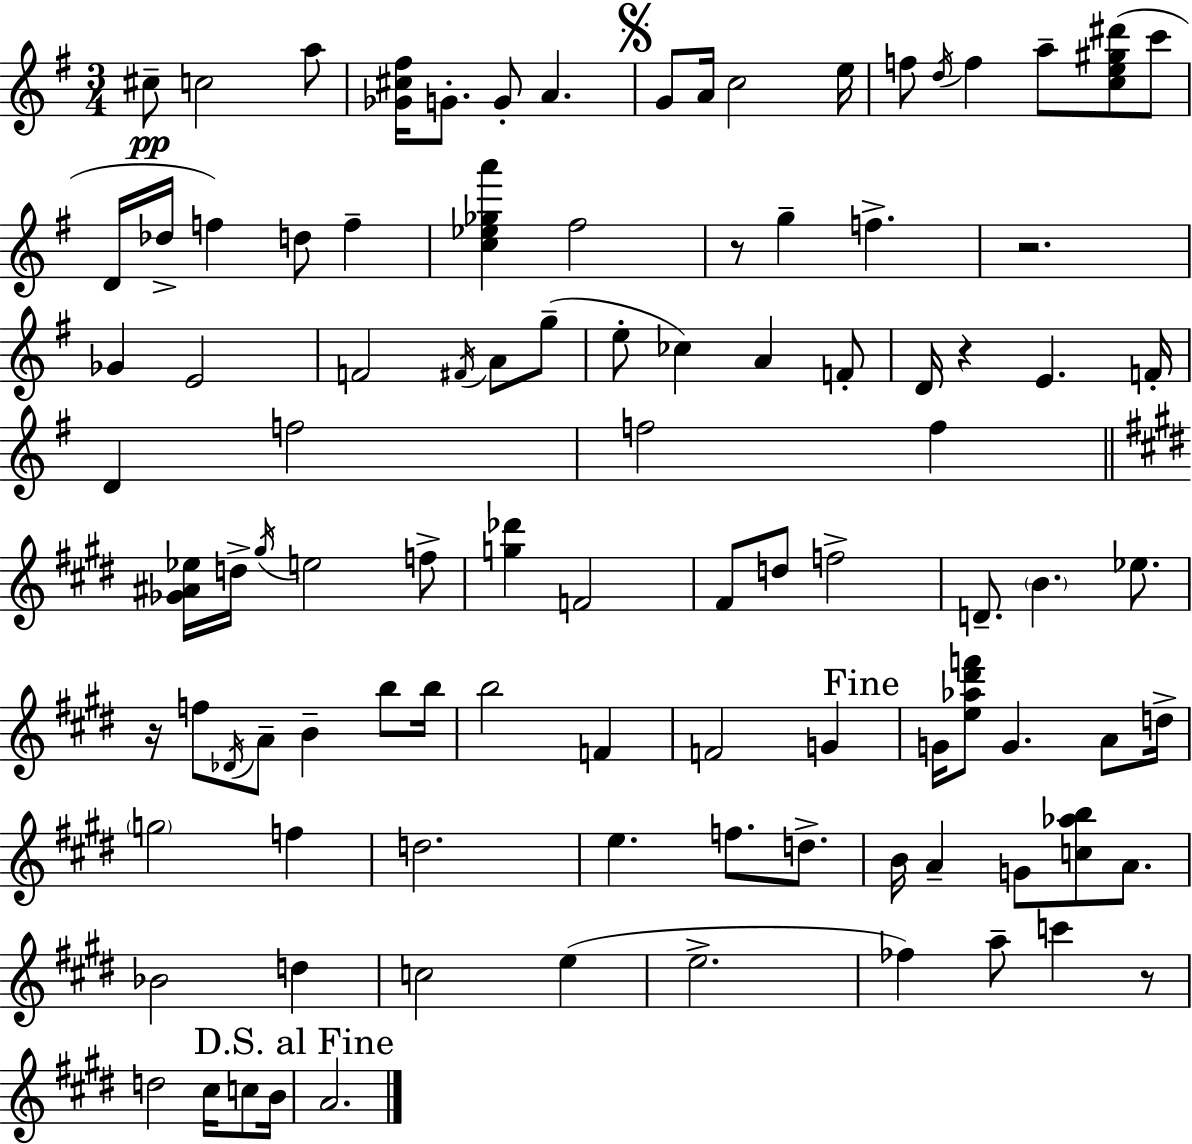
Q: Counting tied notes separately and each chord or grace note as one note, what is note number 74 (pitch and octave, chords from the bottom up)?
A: D5